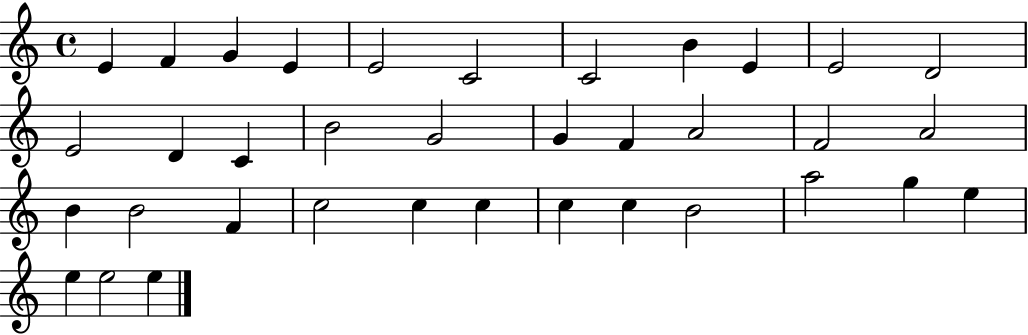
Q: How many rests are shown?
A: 0